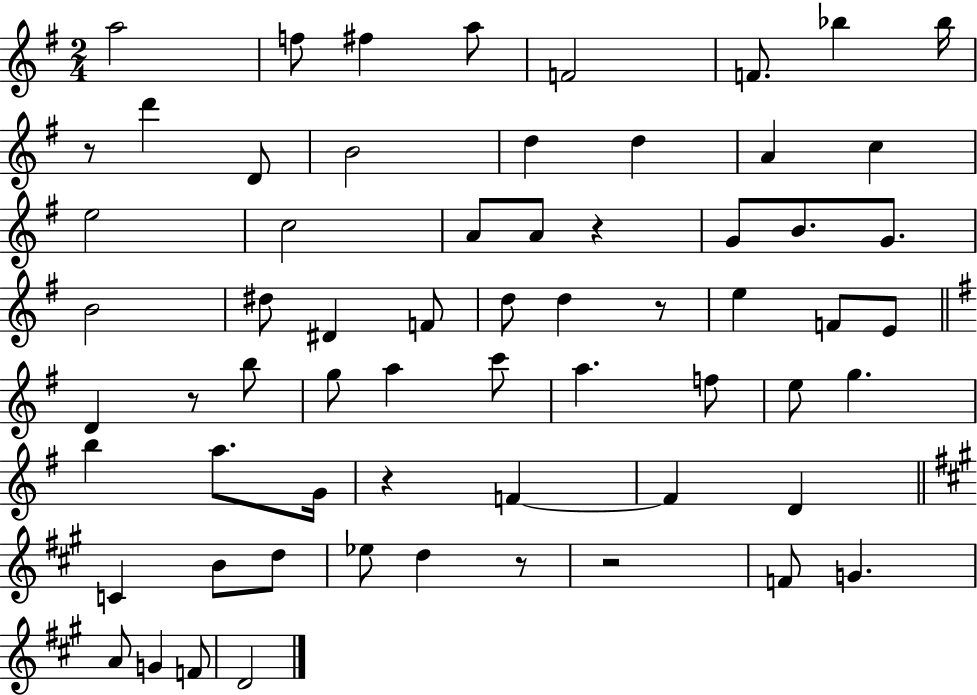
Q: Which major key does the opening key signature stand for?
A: G major